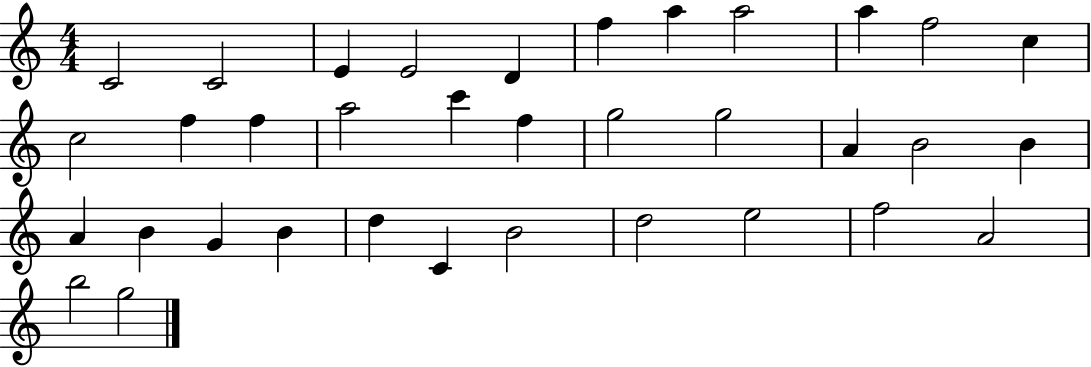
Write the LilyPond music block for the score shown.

{
  \clef treble
  \numericTimeSignature
  \time 4/4
  \key c \major
  c'2 c'2 | e'4 e'2 d'4 | f''4 a''4 a''2 | a''4 f''2 c''4 | \break c''2 f''4 f''4 | a''2 c'''4 f''4 | g''2 g''2 | a'4 b'2 b'4 | \break a'4 b'4 g'4 b'4 | d''4 c'4 b'2 | d''2 e''2 | f''2 a'2 | \break b''2 g''2 | \bar "|."
}